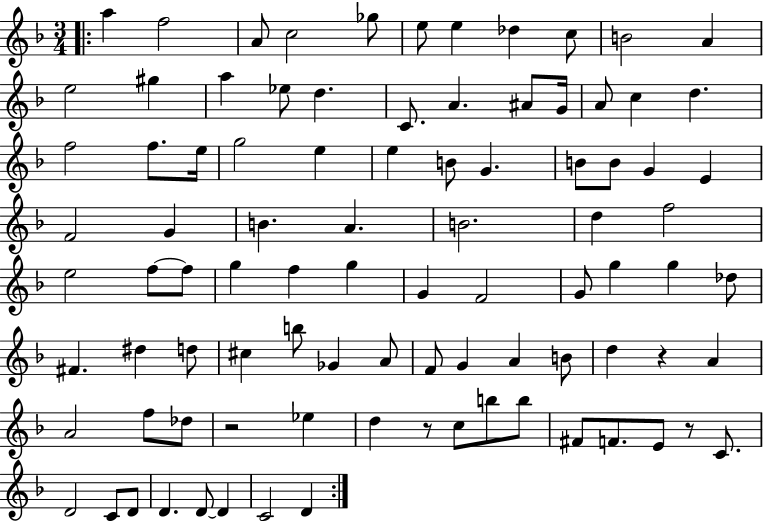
X:1
T:
M:3/4
L:1/8
K:F
|: a2 f4 | A c4 _g | e e2 _d2 c | =B4 A2 |
e4 ^g2 | a2 _e d3 | C3/2 A3 ^A G/2 | A c2 d3 |
f4 f3/2 e/2 | g4 e2 | e2 =B G3 | =B =B G2 E2 |
F4 G2 | =B3 A3 | =B6 | d2 f4 |
e4 f- f | g2 f2 g2 | G2 F4 | G g2 g2 _d |
^F3 ^d2 =d | ^c2 =b _G2 A | F G2 A2 =B | d2 z2 A2 |
A4 f _d | z4 _e2 | d2 z c =b =b | ^F =F3/2 E z C3/2 |
D4 C D | D3 D- D2 | C4 D2 :|